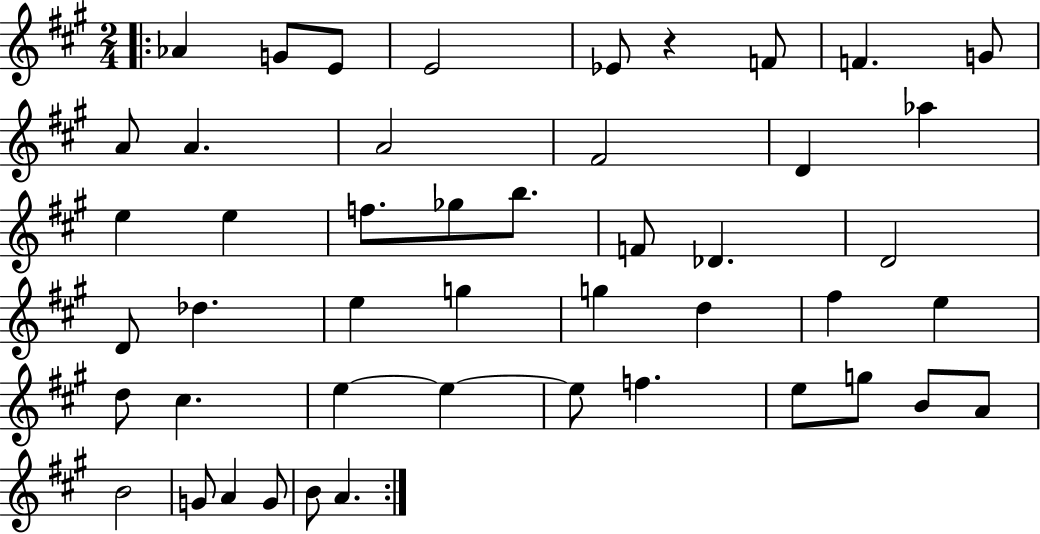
{
  \clef treble
  \numericTimeSignature
  \time 2/4
  \key a \major
  \repeat volta 2 { \bar ".|:" aes'4 g'8 e'8 | e'2 | ees'8 r4 f'8 | f'4. g'8 | \break a'8 a'4. | a'2 | fis'2 | d'4 aes''4 | \break e''4 e''4 | f''8. ges''8 b''8. | f'8 des'4. | d'2 | \break d'8 des''4. | e''4 g''4 | g''4 d''4 | fis''4 e''4 | \break d''8 cis''4. | e''4~ e''4~ | e''8 f''4. | e''8 g''8 b'8 a'8 | \break b'2 | g'8 a'4 g'8 | b'8 a'4. | }
}